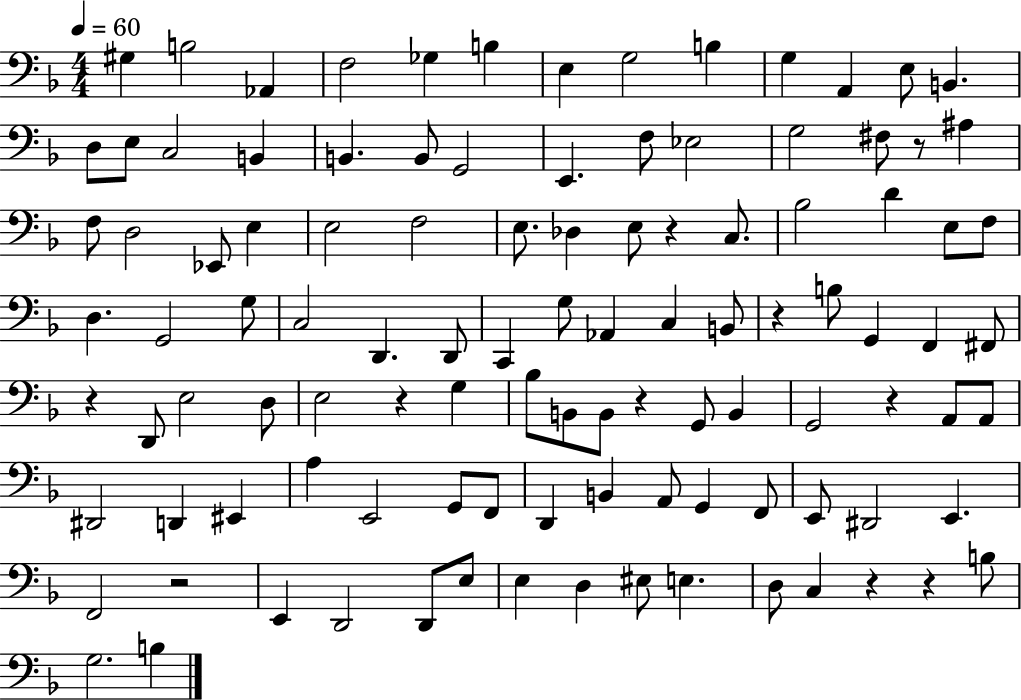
{
  \clef bass
  \numericTimeSignature
  \time 4/4
  \key f \major
  \tempo 4 = 60
  gis4 b2 aes,4 | f2 ges4 b4 | e4 g2 b4 | g4 a,4 e8 b,4. | \break d8 e8 c2 b,4 | b,4. b,8 g,2 | e,4. f8 ees2 | g2 fis8 r8 ais4 | \break f8 d2 ees,8 e4 | e2 f2 | e8. des4 e8 r4 c8. | bes2 d'4 e8 f8 | \break d4. g,2 g8 | c2 d,4. d,8 | c,4 g8 aes,4 c4 b,8 | r4 b8 g,4 f,4 fis,8 | \break r4 d,8 e2 d8 | e2 r4 g4 | bes8 b,8 b,8 r4 g,8 b,4 | g,2 r4 a,8 a,8 | \break dis,2 d,4 eis,4 | a4 e,2 g,8 f,8 | d,4 b,4 a,8 g,4 f,8 | e,8 dis,2 e,4. | \break f,2 r2 | e,4 d,2 d,8 e8 | e4 d4 eis8 e4. | d8 c4 r4 r4 b8 | \break g2. b4 | \bar "|."
}